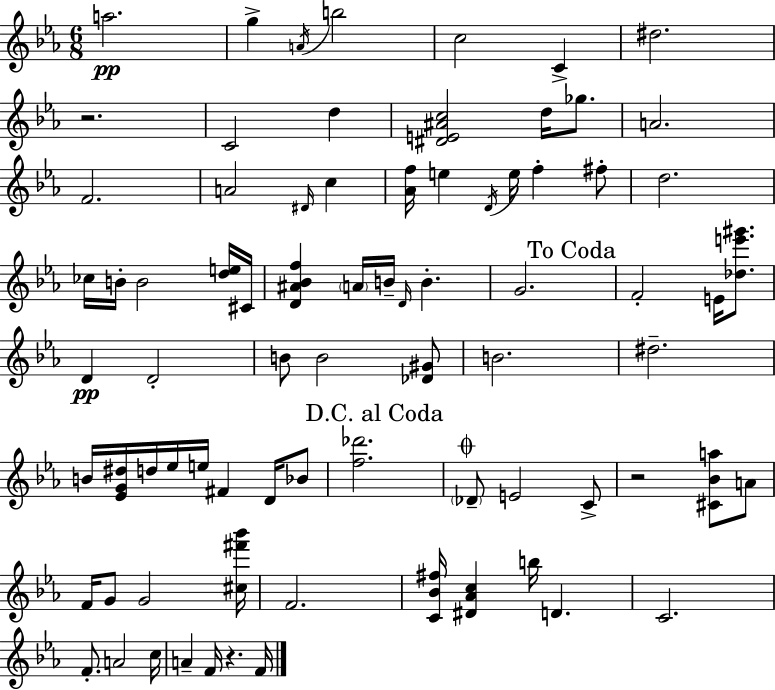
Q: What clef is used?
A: treble